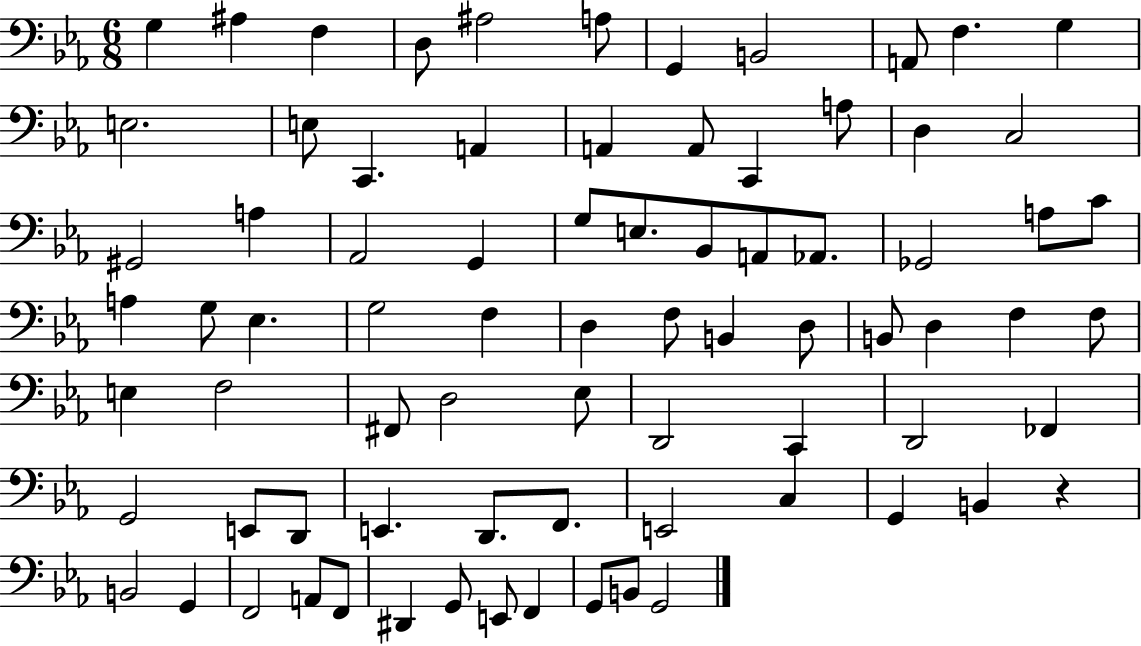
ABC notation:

X:1
T:
M:6/8
L:1/8
K:Eb clef=bass
G,2 ^A,2 F,2 | D, ^A,4 =A, | G,,2 =B,,4 | =A,, F,3 G,2 |
=E,6 | =E, C,,3 =A,,2 | =A,,2 =A,, C,,2 =A, | D,2 C,4 |
^G,,4 =A,2 | A,,4 G,,2 | G, =E,3/2 B,, =A,, _A,,3/2 | _G,,4 =A, C |
=A,2 G, E,3 | G,4 F,2 | D,2 F, =B,,2 D, | =B,, D,2 F,2 F, |
=E,2 F,4 | ^F,, D,4 E, | D,,4 C,,2 | D,,4 _F,,2 |
G,,4 =E,, D,, | =E,,3 D,,3/2 F,,3/2 | =E,,4 C,2 | G,,2 =B,,2 z2 |
=B,,4 G,,2 | F,,4 =A,, F,, | ^D,,2 G,, =E,, F,,2 | G,, =B,, G,,4 |]